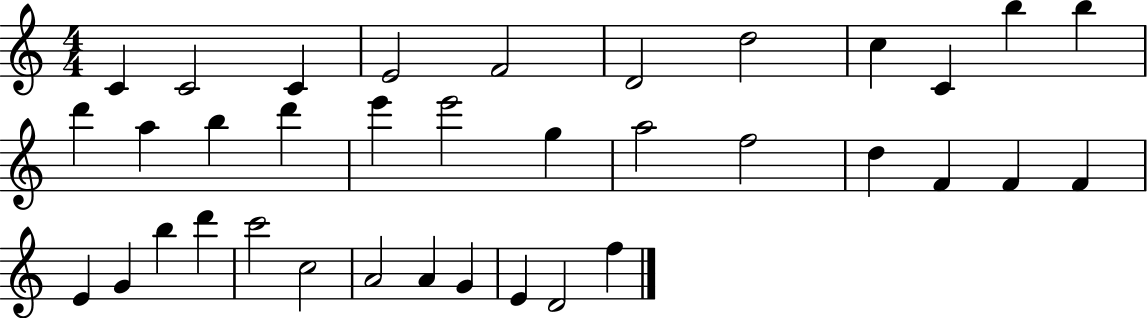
X:1
T:
M:4/4
L:1/8
K:C
C2 C4 C2 | E4 F4 | D4 d4 | c2 C2 b2 b2 |
d'2 a2 b2 d'2 | e'2 e'4 g2 | a4 f4 | d2 F2 F2 F2 |
E2 G2 b2 d'2 | c'4 c4 | A4 A2 G2 | E2 D4 f2 |]